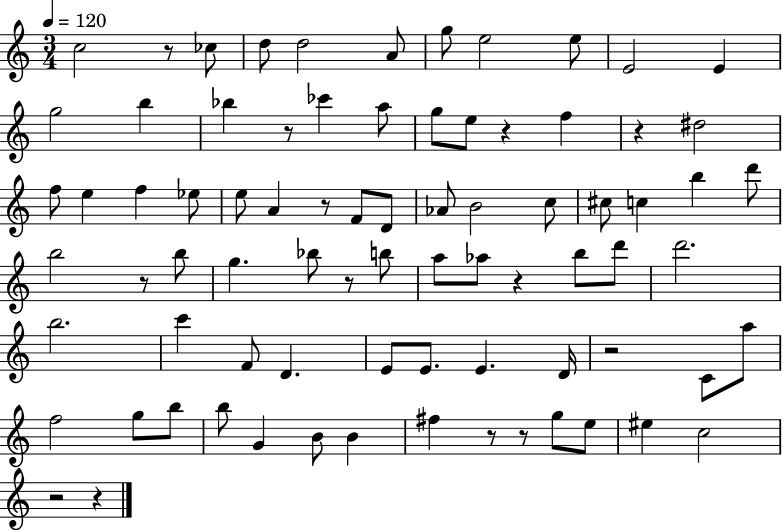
C5/h R/e Cb5/e D5/e D5/h A4/e G5/e E5/h E5/e E4/h E4/q G5/h B5/q Bb5/q R/e Cb6/q A5/e G5/e E5/e R/q F5/q R/q D#5/h F5/e E5/q F5/q Eb5/e E5/e A4/q R/e F4/e D4/e Ab4/e B4/h C5/e C#5/e C5/q B5/q D6/e B5/h R/e B5/e G5/q. Bb5/e R/e B5/e A5/e Ab5/e R/q B5/e D6/e D6/h. B5/h. C6/q F4/e D4/q. E4/e E4/e. E4/q. D4/s R/h C4/e A5/e F5/h G5/e B5/e B5/e G4/q B4/e B4/q F#5/q R/e R/e G5/e E5/e E#5/q C5/h R/h R/q